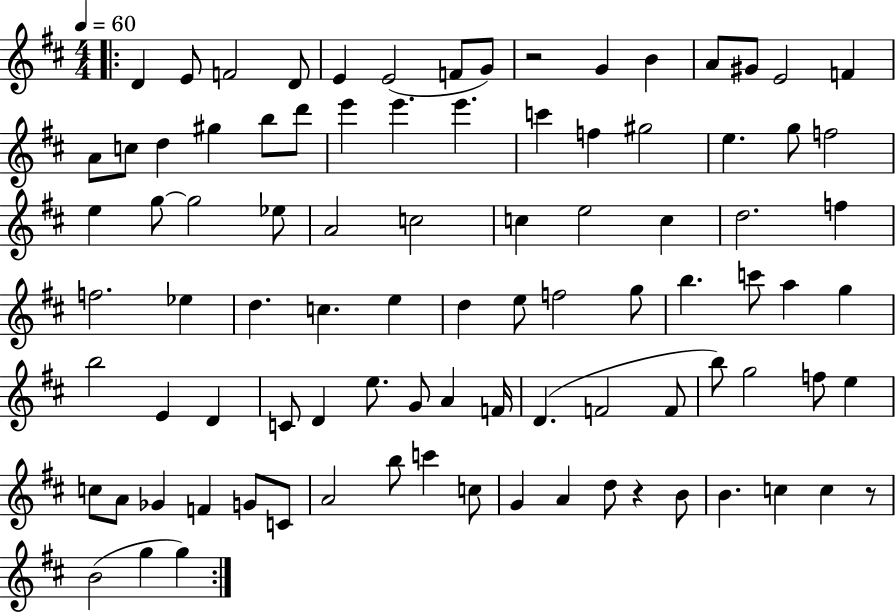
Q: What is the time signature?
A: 4/4